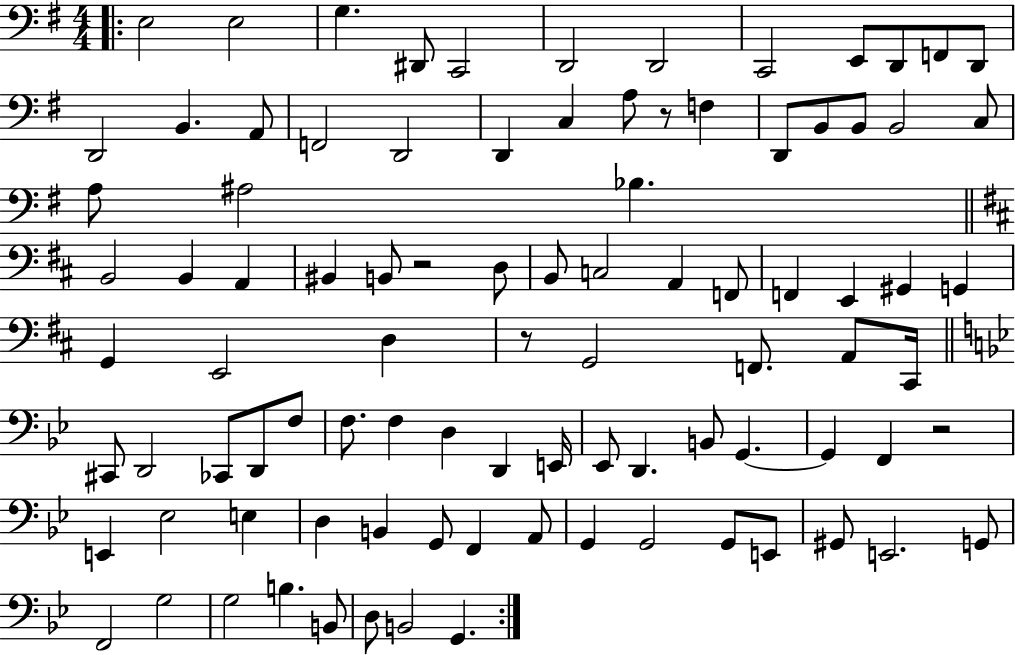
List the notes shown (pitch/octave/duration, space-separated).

E3/h E3/h G3/q. D#2/e C2/h D2/h D2/h C2/h E2/e D2/e F2/e D2/e D2/h B2/q. A2/e F2/h D2/h D2/q C3/q A3/e R/e F3/q D2/e B2/e B2/e B2/h C3/e A3/e A#3/h Bb3/q. B2/h B2/q A2/q B#2/q B2/e R/h D3/e B2/e C3/h A2/q F2/e F2/q E2/q G#2/q G2/q G2/q E2/h D3/q R/e G2/h F2/e. A2/e C#2/s C#2/e D2/h Cb2/e D2/e F3/e F3/e. F3/q D3/q D2/q E2/s Eb2/e D2/q. B2/e G2/q. G2/q F2/q R/h E2/q Eb3/h E3/q D3/q B2/q G2/e F2/q A2/e G2/q G2/h G2/e E2/e G#2/e E2/h. G2/e F2/h G3/h G3/h B3/q. B2/e D3/e B2/h G2/q.